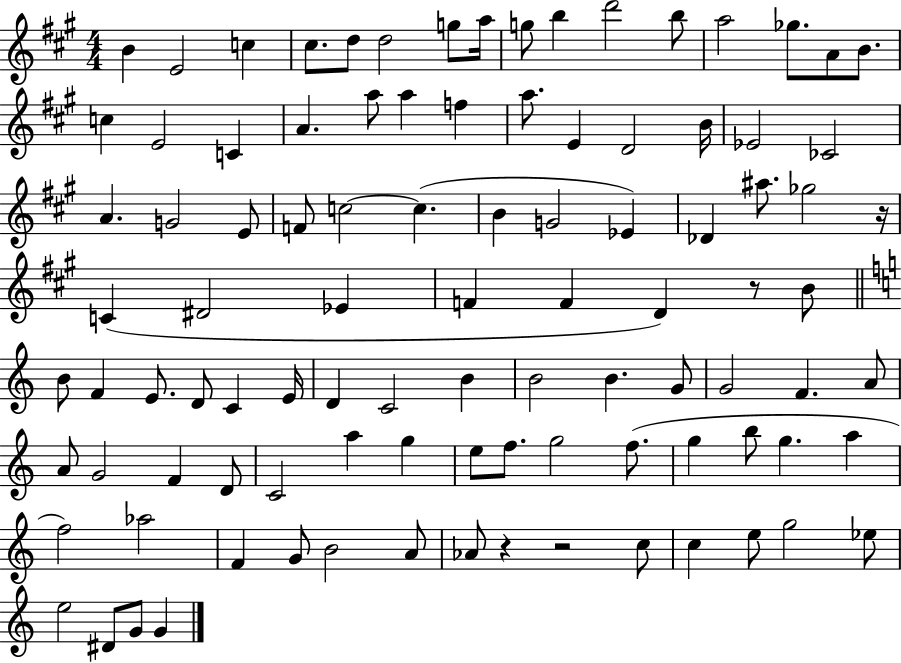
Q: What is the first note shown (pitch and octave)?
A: B4